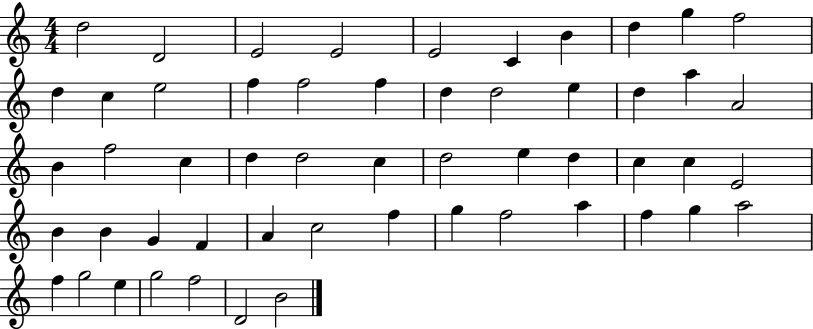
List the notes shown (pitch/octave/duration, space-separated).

D5/h D4/h E4/h E4/h E4/h C4/q B4/q D5/q G5/q F5/h D5/q C5/q E5/h F5/q F5/h F5/q D5/q D5/h E5/q D5/q A5/q A4/h B4/q F5/h C5/q D5/q D5/h C5/q D5/h E5/q D5/q C5/q C5/q E4/h B4/q B4/q G4/q F4/q A4/q C5/h F5/q G5/q F5/h A5/q F5/q G5/q A5/h F5/q G5/h E5/q G5/h F5/h D4/h B4/h